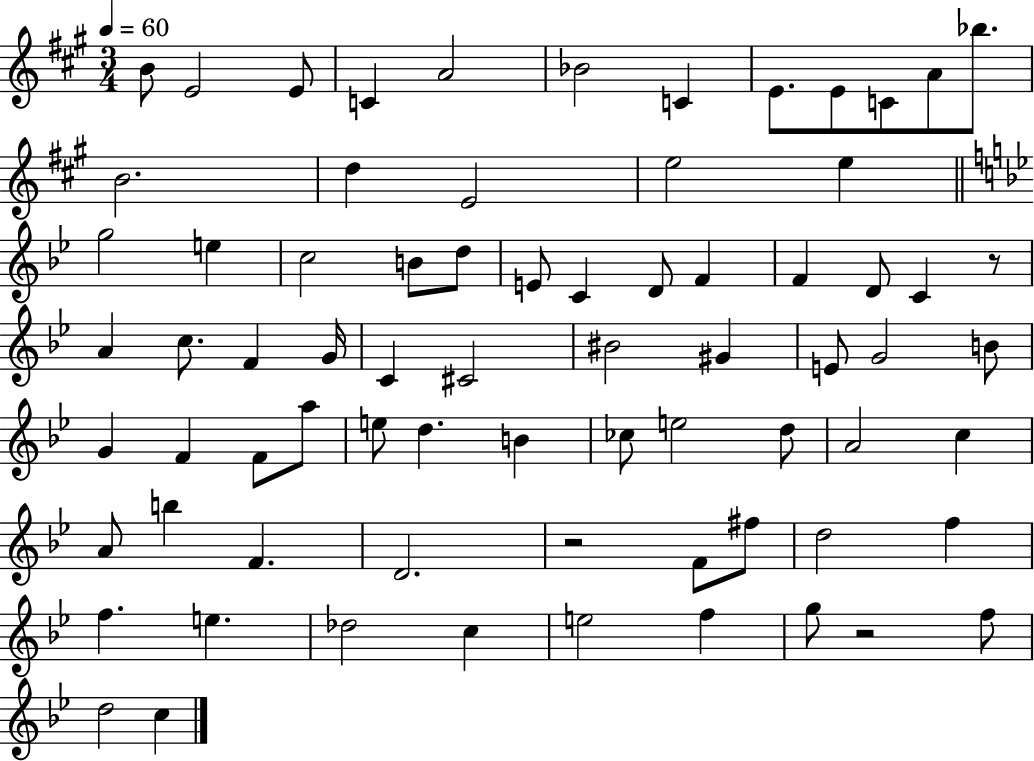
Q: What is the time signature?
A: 3/4